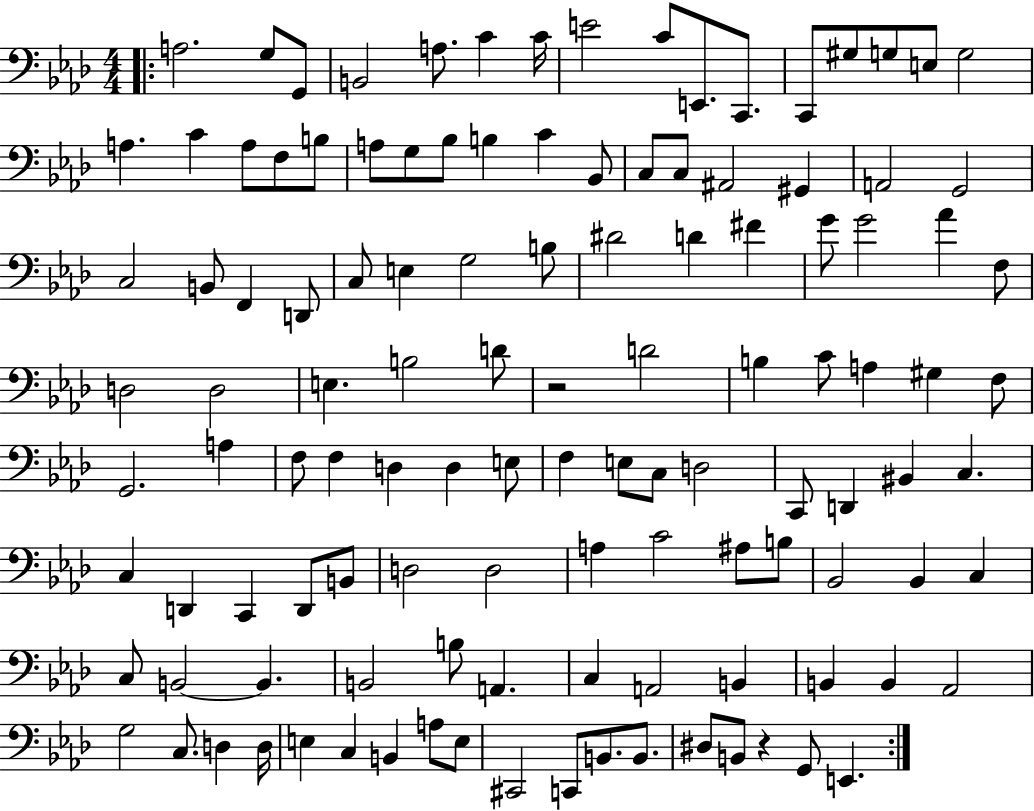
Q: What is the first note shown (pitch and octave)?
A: A3